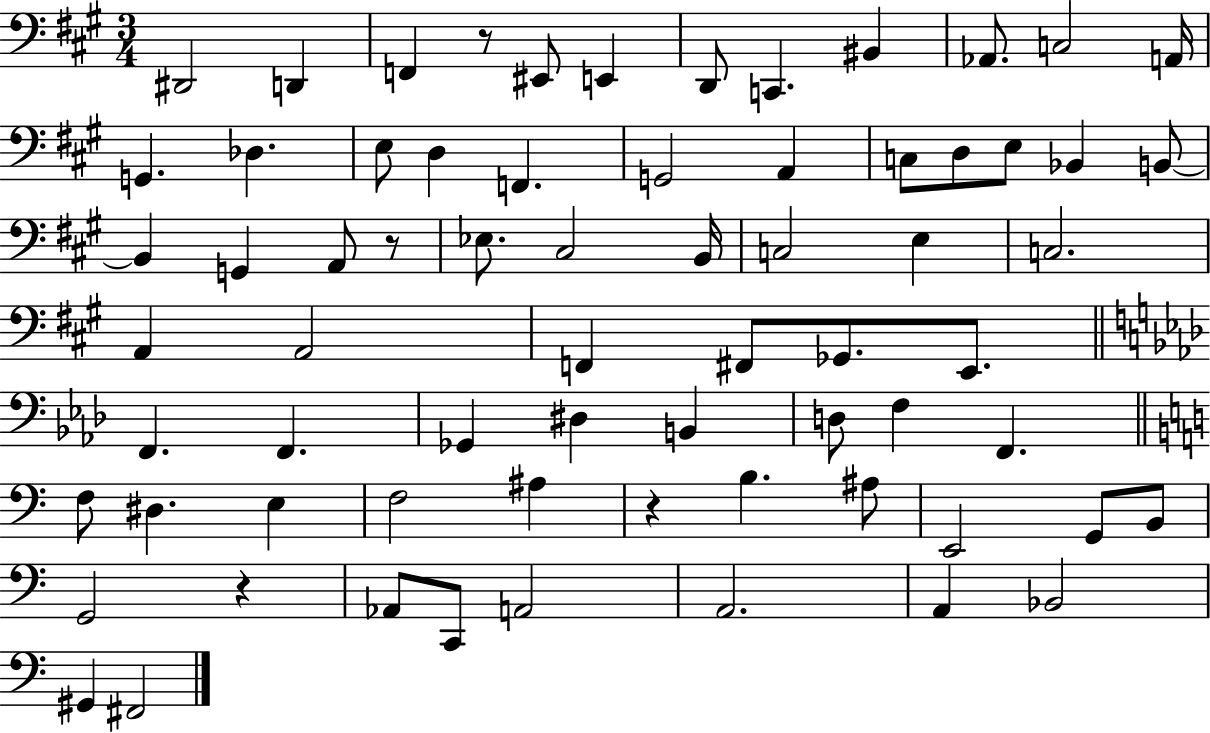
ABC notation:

X:1
T:
M:3/4
L:1/8
K:A clef=bass
^D,,4 =D,,2 | =F,,2 z ^E,, =E,,2 | D,, =C,,3 ^B,,2 | _A,,3/2 =C,4 =A,,/2 |
=G,,3 _D,3 | E, D,2 =F,,3 | =G,,4 A,,2 | =C, D, E, _B,,2 =B,,- |
B,,2 =G,,2 A,, z | _E,3/2 C,4 B,,/2 | =C,4 E,2 | =C,6 |
A,,2 A,,4 | =F,,2 ^F,, _G,,3/2 E,,3/2 ||
K:Fm clef=bass
F,,3 F,,3 | _G,,2 ^D,2 =B,,2 | =D, F,2 F,,3 ||
K:C clef=bass
F, ^D,3 E,2 | F,4 ^A,2 | z2 B,3 ^A, | E,,4 G,, B,, |
G,,4 z2 | _A,, C,, =A,,4 | A,,6 | A,,2 _B,,4 |
^G,,2 ^F,,4 |]